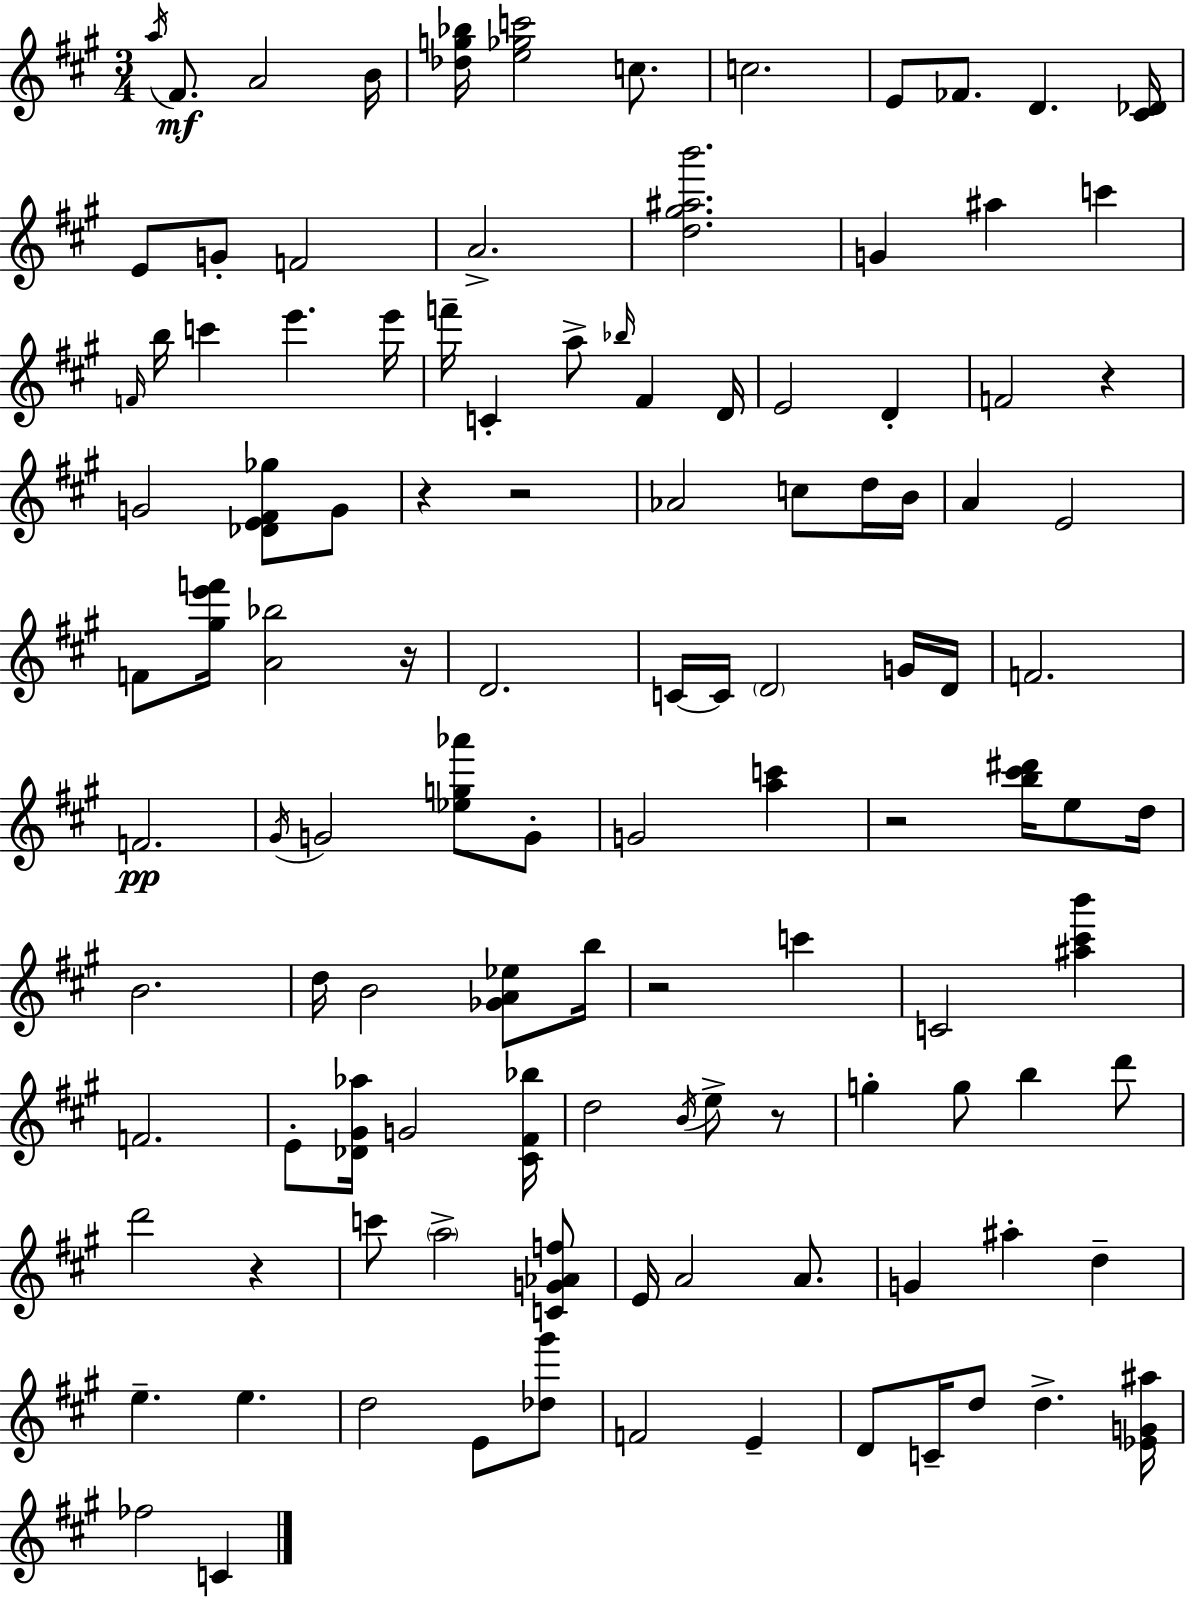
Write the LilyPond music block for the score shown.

{
  \clef treble
  \numericTimeSignature
  \time 3/4
  \key a \major
  \acciaccatura { a''16 }\mf fis'8. a'2 b'16 | <des'' g'' bes''>16 <e'' ges'' c'''>2 c''8. | c''2. | e'8 fes'8. d'4. <cis' des'>16 | \break e'8 g'8-. f'2 | a'2.-> | <d'' gis'' ais'' b'''>2. | g'4 ais''4 c'''4 | \break \grace { f'16 } b''16 c'''4 e'''4. e'''16 | f'''16-- c'4-. a''8-> \grace { bes''16 } fis'4 d'16 | e'2 d'4-. | f'2 r4 | \break g'2 <des' e' fis' ges''>8 g'8 | r4 r2 | aes'2 c''8 d''16 b'16 | a'4 e'2 | \break f'8 <gis'' e''' f'''>16 <a' bes''>2 r16 | d'2. | c'16~ c'16 \parenthesize d'2 g'16 d'16 | f'2. | \break f'2.\pp | \acciaccatura { gis'16 } g'2 <ees'' g'' aes'''>8 g'8-. | g'2 <a'' c'''>4 | r2 <b'' cis''' dis'''>16 e''8 d''16 | \break b'2. | d''16 b'2 <ges' a' ees''>8 b''16 | r2 c'''4 | c'2 <ais'' cis''' b'''>4 | \break f'2. | e'8-. <des' gis' aes''>16 g'2 <cis' fis' bes''>16 | d''2 \acciaccatura { b'16 } e''8-> r8 | g''4-. g''8 b''4 d'''8 | \break d'''2 r4 | c'''8 \parenthesize a''2-> <c' g' aes' f''>8 | e'16 a'2 a'8. | g'4 ais''4-. d''4-- | \break e''4.-- e''4. | d''2 e'8 <des'' gis'''>8 | f'2 e'4-- | d'8 c'16-- d''8 d''4.-> <ees' g' ais''>16 | \break fes''2 c'4 | \bar "|."
}